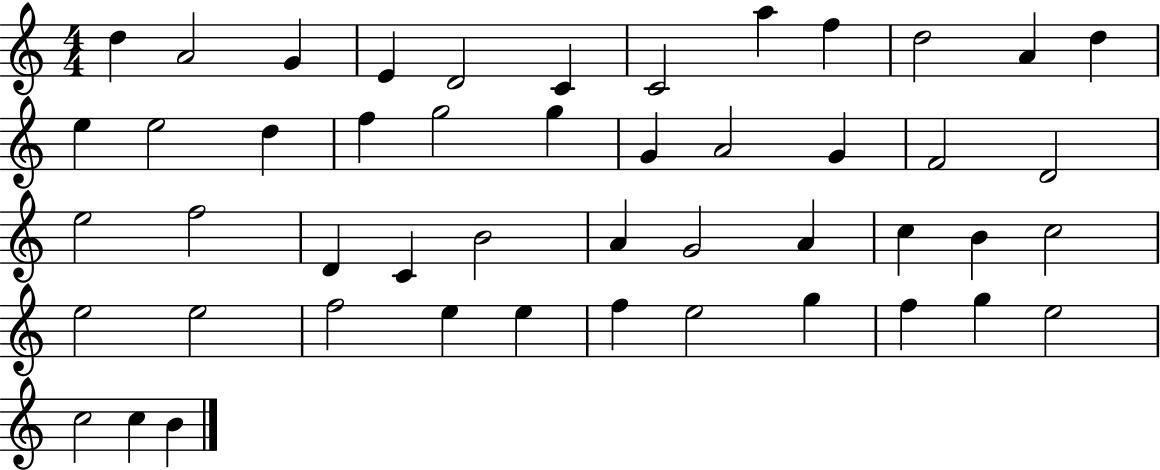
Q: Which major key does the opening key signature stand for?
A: C major